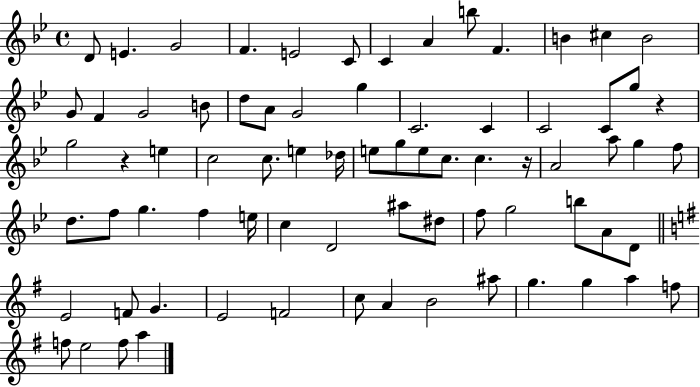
{
  \clef treble
  \time 4/4
  \defaultTimeSignature
  \key bes \major
  d'8 e'4. g'2 | f'4. e'2 c'8 | c'4 a'4 b''8 f'4. | b'4 cis''4 b'2 | \break g'8 f'4 g'2 b'8 | d''8 a'8 g'2 g''4 | c'2. c'4 | c'2 c'8 g''8 r4 | \break g''2 r4 e''4 | c''2 c''8. e''4 des''16 | e''8 g''8 e''8 c''8. c''4. r16 | a'2 a''8 g''4 f''8 | \break d''8. f''8 g''4. f''4 e''16 | c''4 d'2 ais''8 dis''8 | f''8 g''2 b''8 a'8 d'8 | \bar "||" \break \key g \major e'2 f'8 g'4. | e'2 f'2 | c''8 a'4 b'2 ais''8 | g''4. g''4 a''4 f''8 | \break f''8 e''2 f''8 a''4 | \bar "|."
}